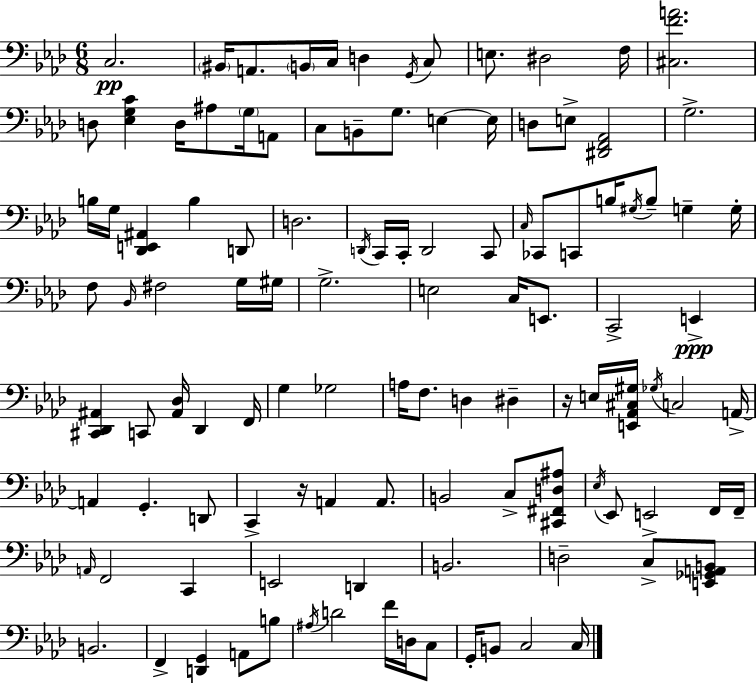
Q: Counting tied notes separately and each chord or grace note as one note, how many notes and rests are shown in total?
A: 112